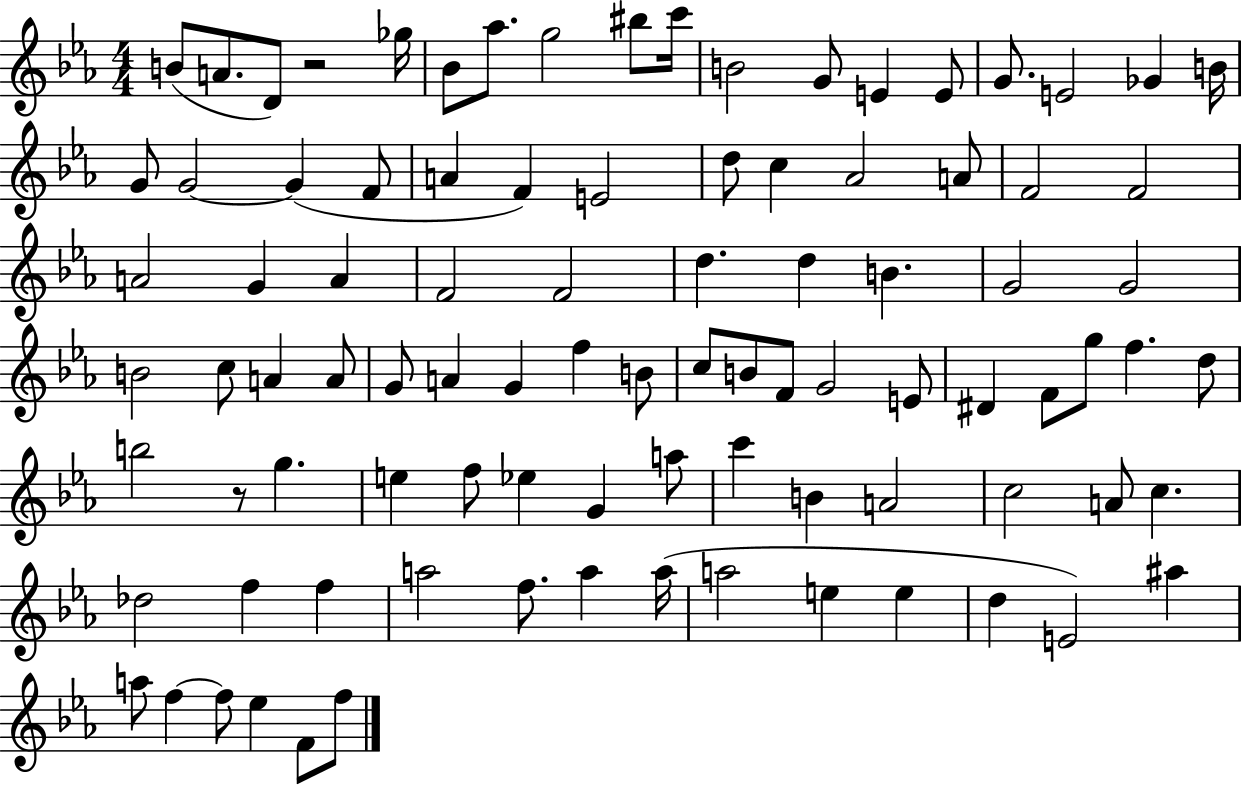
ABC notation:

X:1
T:
M:4/4
L:1/8
K:Eb
(=B =A3/2 D) z4 _g/2 | B a3/2 g4 ^b c'/2 | =B4 G =E2 =E | G3/2 =E4 _G2 =B/2 |
G G4- (G2 F | =A2 F2) =E4 | d c2 A4 =A | F4 F4 |
=A4 G2 =A2 | F4 F4 | d3 d2 =B3 | G4 G4 |
=B4 c =A2 =A | G =A2 G2 f2 =B | c =B F G4 =E | ^D2 F g f3 =d |
=b4 z g3 | =e2 f _e2 G2 =a | c'2 =B2 =A4 | c4 =A c3 |
_d4 f2 f2 | =a4 f3/2 =a2 (=a/2 | =a4 =e2 =e2 | d2 =E4) ^a2 |
=a f2- f e2 F f |]